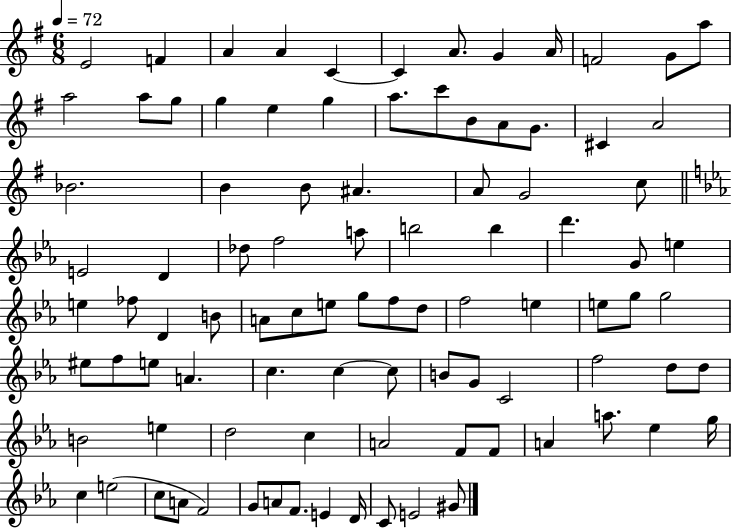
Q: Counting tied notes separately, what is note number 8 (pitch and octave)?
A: G4